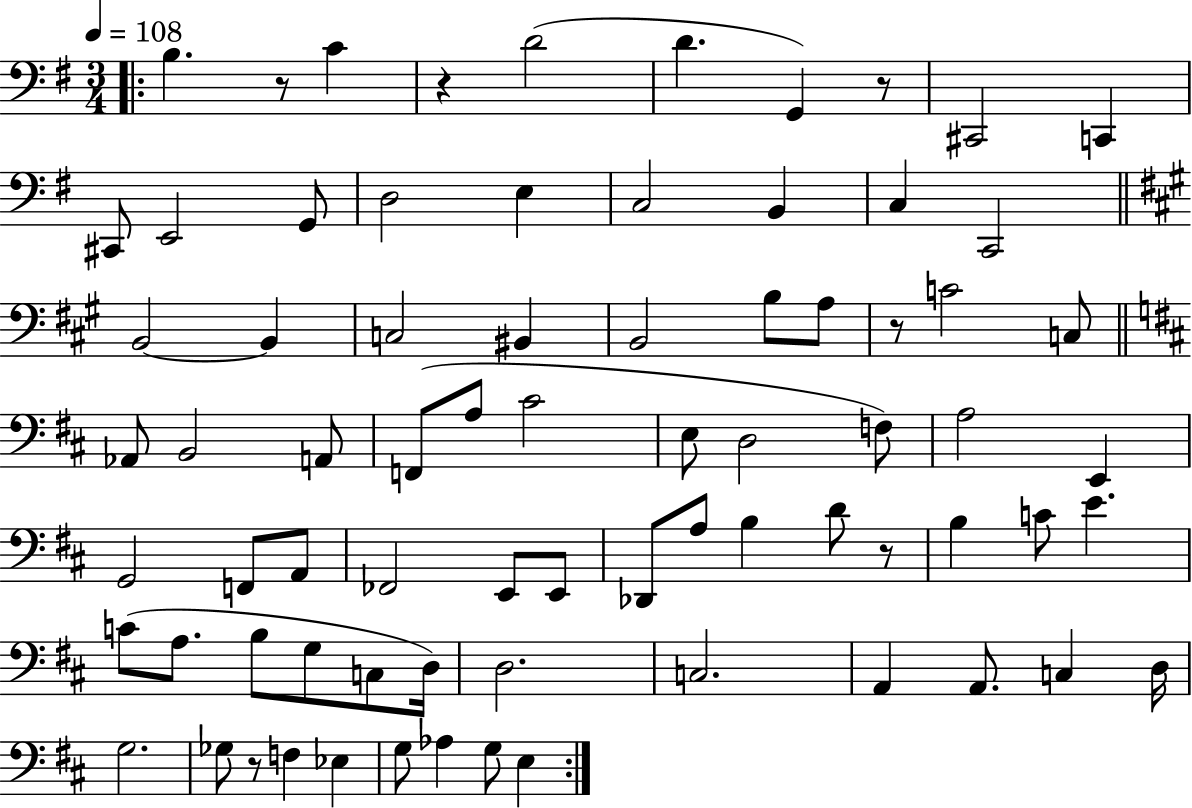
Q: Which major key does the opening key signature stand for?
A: G major